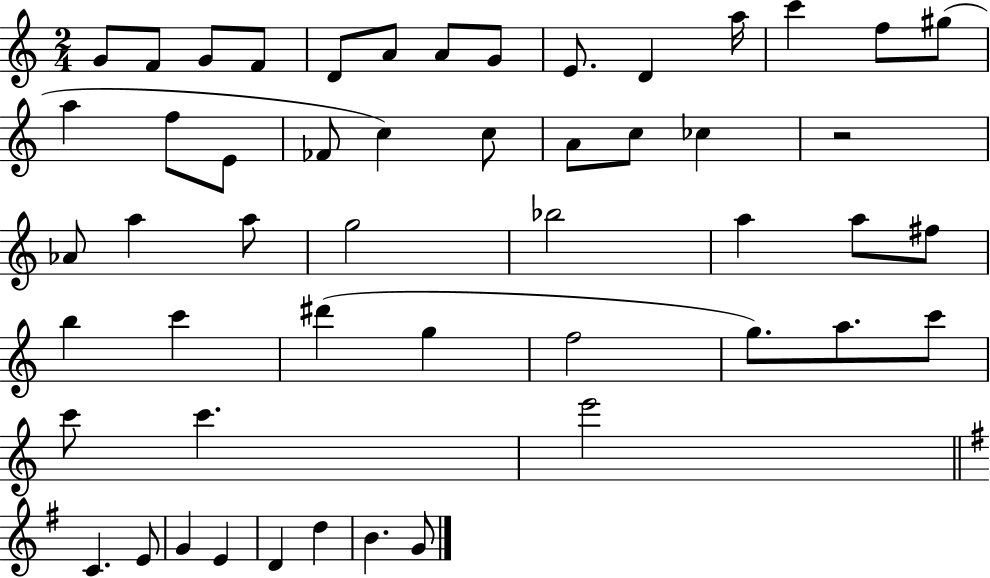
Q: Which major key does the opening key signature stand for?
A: C major